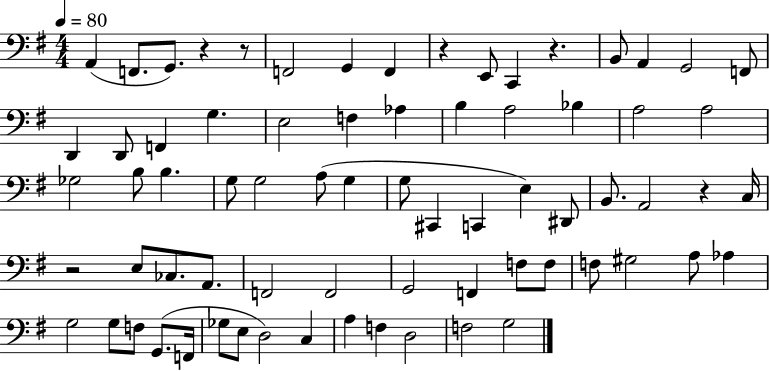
{
  \clef bass
  \numericTimeSignature
  \time 4/4
  \key g \major
  \tempo 4 = 80
  a,4( f,8. g,8.) r4 r8 | f,2 g,4 f,4 | r4 e,8 c,4 r4. | b,8 a,4 g,2 f,8 | \break d,4 d,8 f,4 g4. | e2 f4 aes4 | b4 a2 bes4 | a2 a2 | \break ges2 b8 b4. | g8 g2 a8( g4 | g8 cis,4 c,4 e4) dis,8 | b,8. a,2 r4 c16 | \break r2 e8 ces8. a,8. | f,2 f,2 | g,2 f,4 f8 f8 | f8 gis2 a8 aes4 | \break g2 g8 f8 g,8.( f,16 | ges8 e8 d2) c4 | a4 f4 d2 | f2 g2 | \break \bar "|."
}